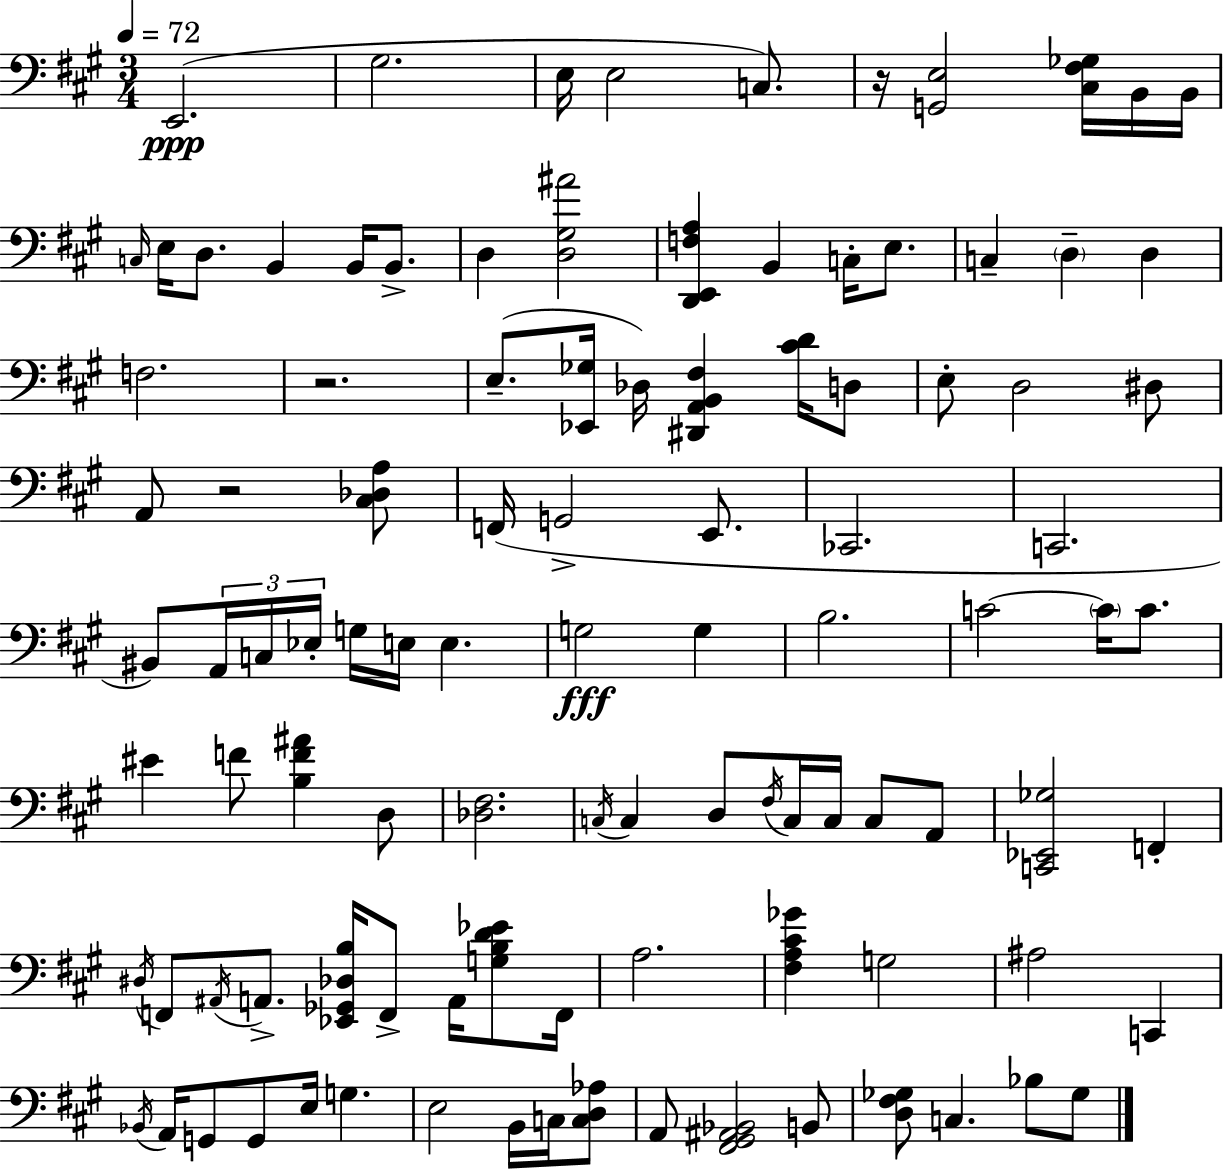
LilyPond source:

{
  \clef bass
  \numericTimeSignature
  \time 3/4
  \key a \major
  \tempo 4 = 72
  e,2.(\ppp | gis2. | e16 e2 c8.) | r16 <g, e>2 <cis fis ges>16 b,16 b,16 | \break \grace { c16 } e16 d8. b,4 b,16 b,8.-> | d4 <d gis ais'>2 | <d, e, f a>4 b,4 c16-. e8. | c4-- \parenthesize d4-- d4 | \break f2. | r2. | e8.--( <ees, ges>16 des16) <dis, a, b, fis>4 <cis' d'>16 d8 | e8-. d2 dis8 | \break a,8 r2 <cis des a>8 | f,16( g,2-> e,8. | ces,2. | c,2. | \break bis,8) \tuplet 3/2 { a,16 c16 ees16-. } g16 e16 e4. | g2\fff g4 | b2. | c'2~ \parenthesize c'16 c'8. | \break eis'4 f'8 <b f' ais'>4 d8 | <des fis>2. | \acciaccatura { c16 } c4 d8 \acciaccatura { fis16 } c16 c16 c8 a,8 | <c, ees, ges>2 f,4-. | \break \acciaccatura { dis16 } f,8 \acciaccatura { ais,16 } a,8.-> <ees, ges, des b>16 f,8-> a,16 <g b d' ees'>8 f,16 | a2. | <fis a cis' ges'>4 g2 | ais2 c,4 | \break \acciaccatura { bes,16 } a,16 g,8 g,8 e16 g4. | e2 b,16 c16 <c d aes>8 | a,8 <fis, gis, ais, bes,>2 b,8 | <d fis ges>8 c4. bes8 ges8 | \break \bar "|."
}